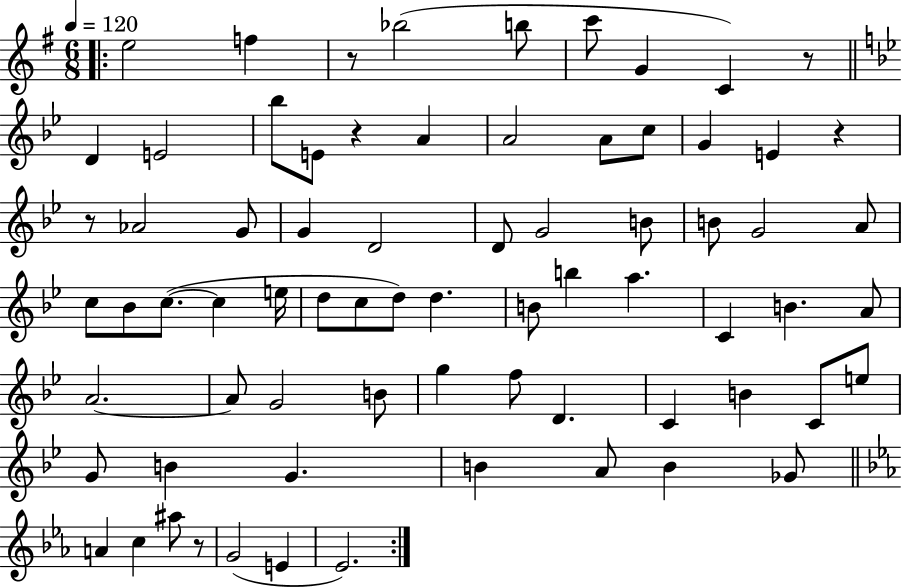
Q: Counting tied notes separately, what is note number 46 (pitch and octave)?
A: B4